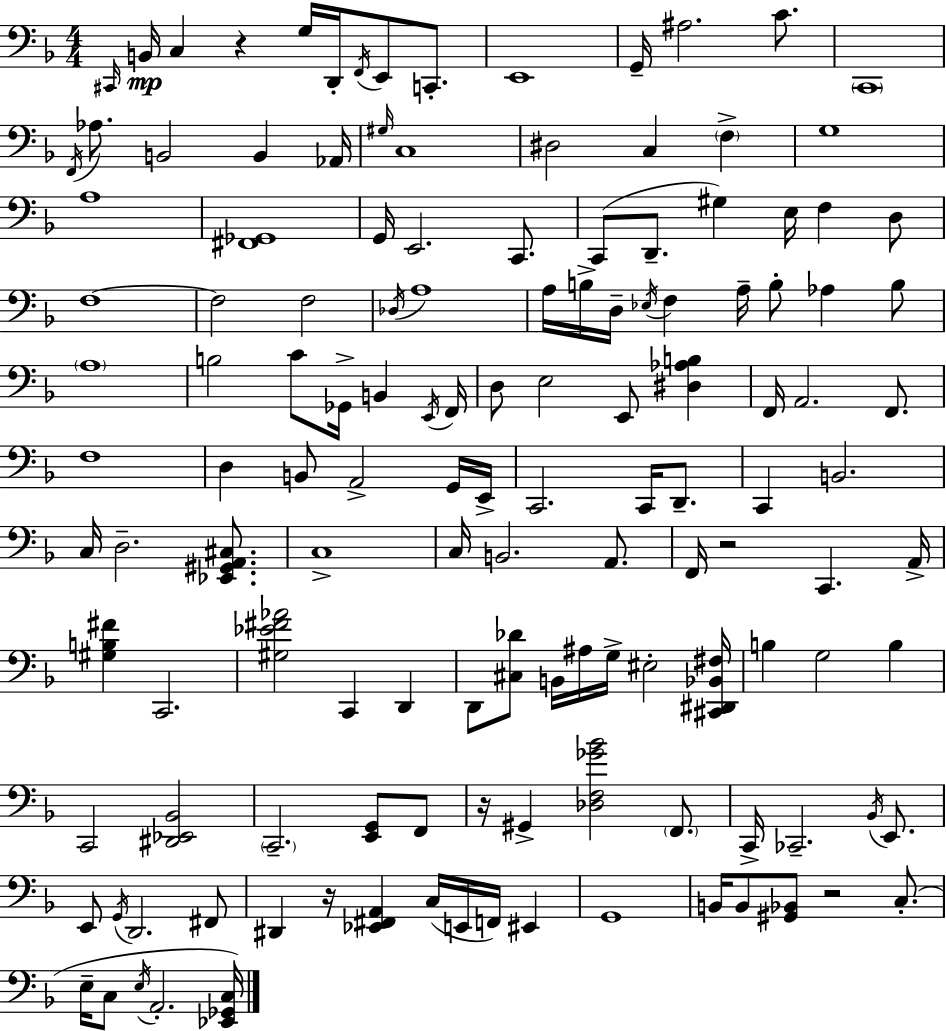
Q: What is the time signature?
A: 4/4